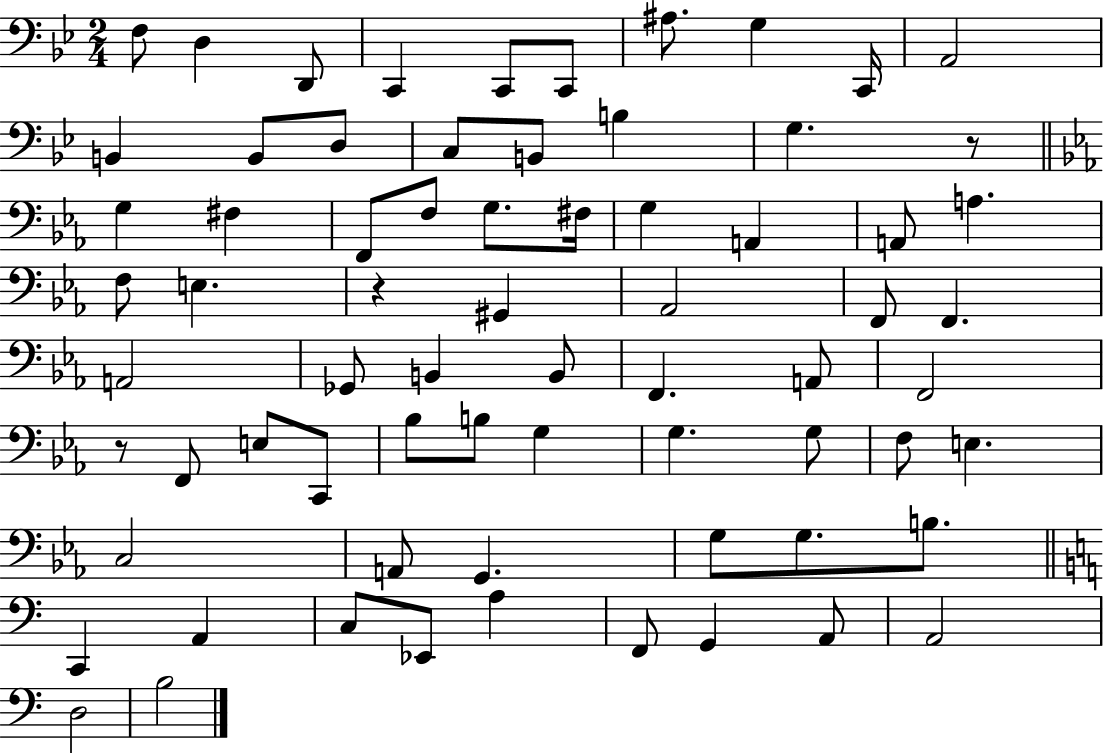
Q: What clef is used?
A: bass